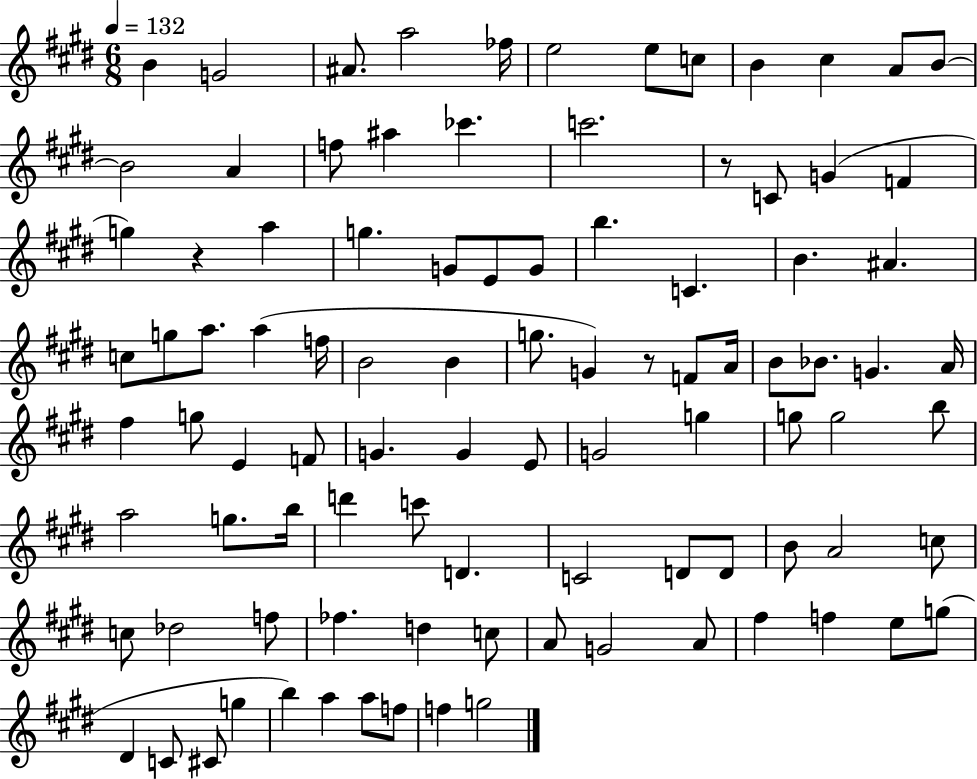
{
  \clef treble
  \numericTimeSignature
  \time 6/8
  \key e \major
  \tempo 4 = 132
  b'4 g'2 | ais'8. a''2 fes''16 | e''2 e''8 c''8 | b'4 cis''4 a'8 b'8~ | \break b'2 a'4 | f''8 ais''4 ces'''4. | c'''2. | r8 c'8 g'4( f'4 | \break g''4) r4 a''4 | g''4. g'8 e'8 g'8 | b''4. c'4. | b'4. ais'4. | \break c''8 g''8 a''8. a''4( f''16 | b'2 b'4 | g''8. g'4) r8 f'8 a'16 | b'8 bes'8. g'4. a'16 | \break fis''4 g''8 e'4 f'8 | g'4. g'4 e'8 | g'2 g''4 | g''8 g''2 b''8 | \break a''2 g''8. b''16 | d'''4 c'''8 d'4. | c'2 d'8 d'8 | b'8 a'2 c''8 | \break c''8 des''2 f''8 | fes''4. d''4 c''8 | a'8 g'2 a'8 | fis''4 f''4 e''8 g''8( | \break dis'4 c'8 cis'8 g''4 | b''4) a''4 a''8 f''8 | f''4 g''2 | \bar "|."
}